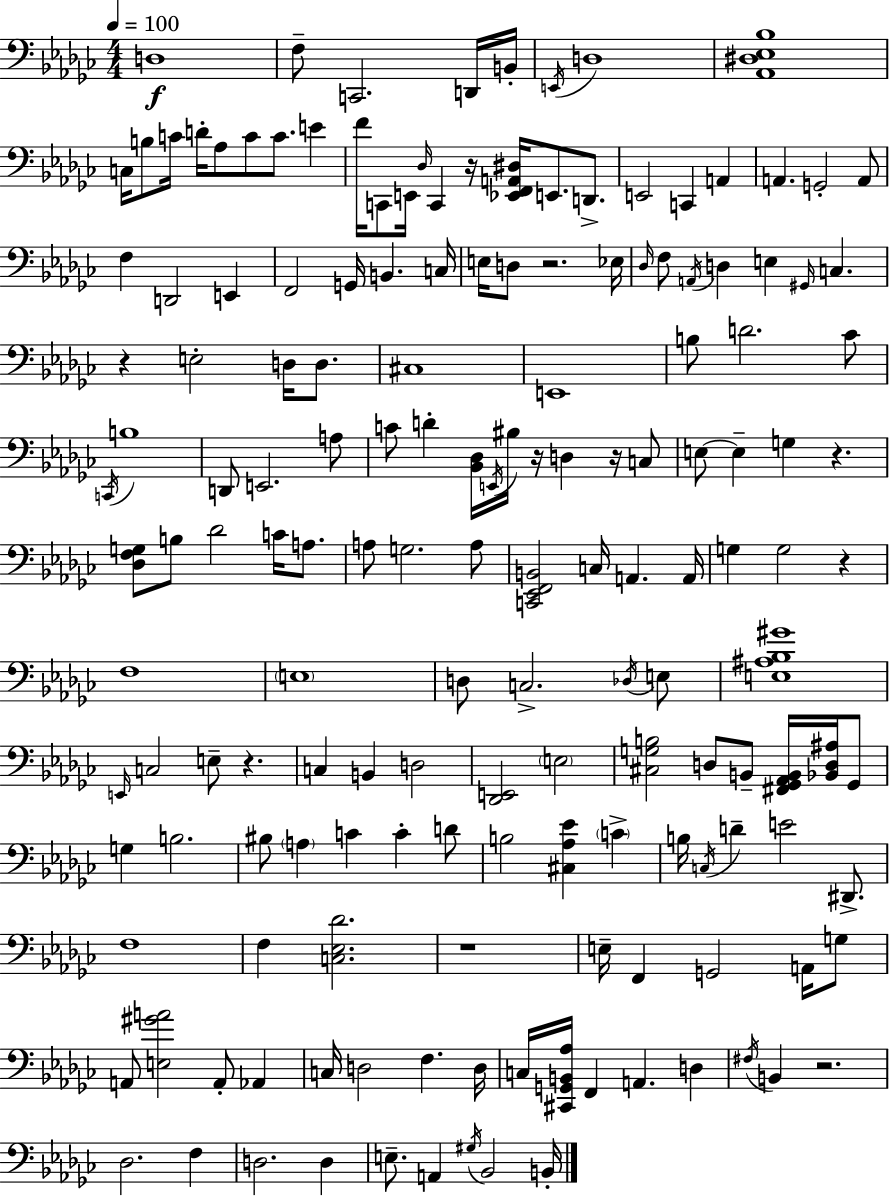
X:1
T:
M:4/4
L:1/8
Q:1/4=100
K:Ebm clef=bass
!f!=D,8 | !tenuto!F, =C,,6 =D,,/2 .=B,,/2 | {/=E,,/2} =D,8 | [A,,^D,E,B,]8 |
=C,/2 =B, =C/2 .=D/2 A, =C =C3/2 =E2 | F/2 =C,, =E,,/2 {D,/2} =C,,2 z/2 [_E,,F,,=A,,^D,]/2 =E,,3/2 !accent!=D,,3/2 | =E,,4 =C,,2 =A,,2 | =A,,3 .=G,,4 =A,, |
F,2 =D,,4 =E,,2 | F,,4 =G,,/2 =B,,3 =C,/2 | =E,/2 =D, z6 _E,/2 | {D,/2} F, {/=A,,/2} =D,2 =E,2 {^G,,/2} =C,3 |
z2 .=E,4 =D,/2 =D,3/2 | ^C,8 | =E,,8 | =B, =D6 C |
{/=C,,/2} =B,8 | =D,, =E,,6 =A, | =C .=D2 [B,,_D,]/2 {/=E,,/2} ^B,/2 z/2 =D,2 z/2 =C, | =E,- !tenuto!=E,2 =G,2 z3 |
[D,F,=G,] =B, D4 =C/2 =A,3/2 | =A, =G,6 =A, | [=C,,E,,F,,=B,,]4 =C,/2 =A,,3 =A,,/2 | =G,2 =G,4 z2 |
F,8 | =E,8 | =D, !accent!=C,6 {/_D,/2} =E, | [=E,^A,B,^G]8 |
{=E,,/2} =C,4 !tenuto!=E, z3 | =C,2 =B,,2 =D,4 | [D,,=E,,]4 =E,4 | [^C,=G,=B,]4 =D, !tenuto!=B,, [^F,,_G,,A,,=B,,]/2 [_B,,=D,^A,]/2 _G,, |
=G,2 =B,6 | ^B, =A,2 =C2 .=C2 =D | =B,4 [^C,A,E]2 !accent!=C2 | =B,/2 {/=C,/2} !tenuto!=D2 =E4 !accent!^D,,3/2 |
F,8 | F,2 [=C,E,D]6 | z8 | !tenuto!=E,/2 F,,2 =G,,4 =A,,/2 =G, |
=A,, [=E,^G=A]4 .=A,, _A,,2 | =C,/2 =D,4 F,3 =D,/2 | =C,/2 [^C,,=G,,=B,,A,]/2 F,,2 =A,,3 =D,2 | {/^F,/2} =B,,2 z6 |
D,6 F,2 | =D,6 =D,2 | !tenuto!=E,3/2 =A,,2 {/^G,/2} B,,4 .=B,,/2 |]